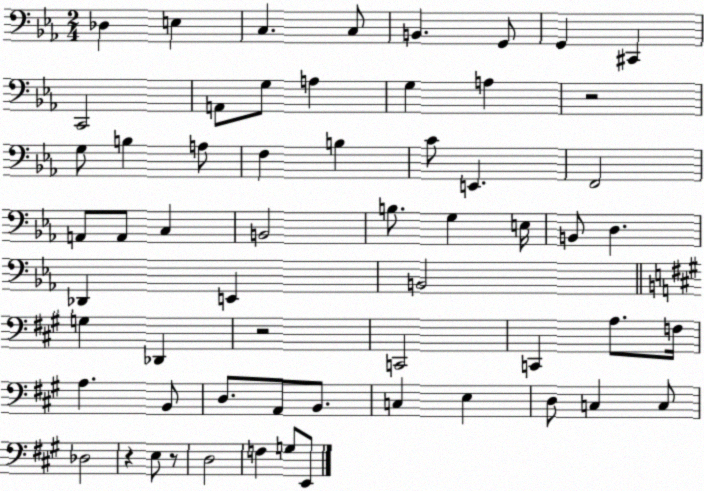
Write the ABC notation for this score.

X:1
T:
M:2/4
L:1/8
K:Eb clef=bass
_D,2 =E,2 | C,3 C, | =B,,3 G,, | G,,2 ^C,,2 |
C,,4 | =A,, G, =A,2 | G,2 =A,2 | z4 |
G, =B,2 =A, | F,2 =B,2 | C =E,,3 | F,,4 |
=A,, =A,, C,2 | =B,,4 | =B,3/2 G,2 =E,/2 | =B,, D,3 |
_D,,2 =E,,2 | =B,,4 ||
K:A clef=bass
=G,2 _D,,2 | z4 | =C,,4 | =C,,2 A,3/2 =F,/2 |
A,3 B,, | D,3/2 A,, B,,3/2 | =C,2 E,2 | D, =C,2 =C, |
_D,4 | z2 E, z | D,4 | =F,2 =G, E,, |]